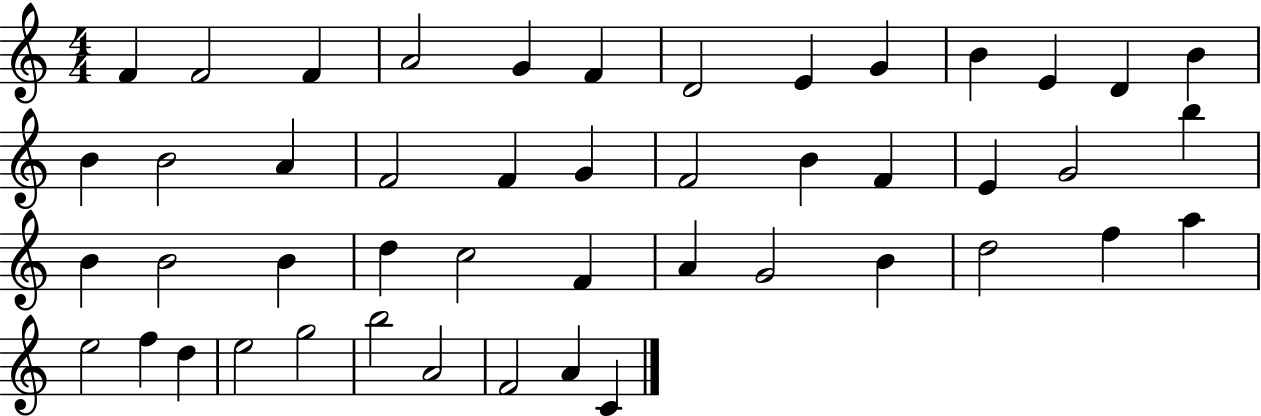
{
  \clef treble
  \numericTimeSignature
  \time 4/4
  \key c \major
  f'4 f'2 f'4 | a'2 g'4 f'4 | d'2 e'4 g'4 | b'4 e'4 d'4 b'4 | \break b'4 b'2 a'4 | f'2 f'4 g'4 | f'2 b'4 f'4 | e'4 g'2 b''4 | \break b'4 b'2 b'4 | d''4 c''2 f'4 | a'4 g'2 b'4 | d''2 f''4 a''4 | \break e''2 f''4 d''4 | e''2 g''2 | b''2 a'2 | f'2 a'4 c'4 | \break \bar "|."
}